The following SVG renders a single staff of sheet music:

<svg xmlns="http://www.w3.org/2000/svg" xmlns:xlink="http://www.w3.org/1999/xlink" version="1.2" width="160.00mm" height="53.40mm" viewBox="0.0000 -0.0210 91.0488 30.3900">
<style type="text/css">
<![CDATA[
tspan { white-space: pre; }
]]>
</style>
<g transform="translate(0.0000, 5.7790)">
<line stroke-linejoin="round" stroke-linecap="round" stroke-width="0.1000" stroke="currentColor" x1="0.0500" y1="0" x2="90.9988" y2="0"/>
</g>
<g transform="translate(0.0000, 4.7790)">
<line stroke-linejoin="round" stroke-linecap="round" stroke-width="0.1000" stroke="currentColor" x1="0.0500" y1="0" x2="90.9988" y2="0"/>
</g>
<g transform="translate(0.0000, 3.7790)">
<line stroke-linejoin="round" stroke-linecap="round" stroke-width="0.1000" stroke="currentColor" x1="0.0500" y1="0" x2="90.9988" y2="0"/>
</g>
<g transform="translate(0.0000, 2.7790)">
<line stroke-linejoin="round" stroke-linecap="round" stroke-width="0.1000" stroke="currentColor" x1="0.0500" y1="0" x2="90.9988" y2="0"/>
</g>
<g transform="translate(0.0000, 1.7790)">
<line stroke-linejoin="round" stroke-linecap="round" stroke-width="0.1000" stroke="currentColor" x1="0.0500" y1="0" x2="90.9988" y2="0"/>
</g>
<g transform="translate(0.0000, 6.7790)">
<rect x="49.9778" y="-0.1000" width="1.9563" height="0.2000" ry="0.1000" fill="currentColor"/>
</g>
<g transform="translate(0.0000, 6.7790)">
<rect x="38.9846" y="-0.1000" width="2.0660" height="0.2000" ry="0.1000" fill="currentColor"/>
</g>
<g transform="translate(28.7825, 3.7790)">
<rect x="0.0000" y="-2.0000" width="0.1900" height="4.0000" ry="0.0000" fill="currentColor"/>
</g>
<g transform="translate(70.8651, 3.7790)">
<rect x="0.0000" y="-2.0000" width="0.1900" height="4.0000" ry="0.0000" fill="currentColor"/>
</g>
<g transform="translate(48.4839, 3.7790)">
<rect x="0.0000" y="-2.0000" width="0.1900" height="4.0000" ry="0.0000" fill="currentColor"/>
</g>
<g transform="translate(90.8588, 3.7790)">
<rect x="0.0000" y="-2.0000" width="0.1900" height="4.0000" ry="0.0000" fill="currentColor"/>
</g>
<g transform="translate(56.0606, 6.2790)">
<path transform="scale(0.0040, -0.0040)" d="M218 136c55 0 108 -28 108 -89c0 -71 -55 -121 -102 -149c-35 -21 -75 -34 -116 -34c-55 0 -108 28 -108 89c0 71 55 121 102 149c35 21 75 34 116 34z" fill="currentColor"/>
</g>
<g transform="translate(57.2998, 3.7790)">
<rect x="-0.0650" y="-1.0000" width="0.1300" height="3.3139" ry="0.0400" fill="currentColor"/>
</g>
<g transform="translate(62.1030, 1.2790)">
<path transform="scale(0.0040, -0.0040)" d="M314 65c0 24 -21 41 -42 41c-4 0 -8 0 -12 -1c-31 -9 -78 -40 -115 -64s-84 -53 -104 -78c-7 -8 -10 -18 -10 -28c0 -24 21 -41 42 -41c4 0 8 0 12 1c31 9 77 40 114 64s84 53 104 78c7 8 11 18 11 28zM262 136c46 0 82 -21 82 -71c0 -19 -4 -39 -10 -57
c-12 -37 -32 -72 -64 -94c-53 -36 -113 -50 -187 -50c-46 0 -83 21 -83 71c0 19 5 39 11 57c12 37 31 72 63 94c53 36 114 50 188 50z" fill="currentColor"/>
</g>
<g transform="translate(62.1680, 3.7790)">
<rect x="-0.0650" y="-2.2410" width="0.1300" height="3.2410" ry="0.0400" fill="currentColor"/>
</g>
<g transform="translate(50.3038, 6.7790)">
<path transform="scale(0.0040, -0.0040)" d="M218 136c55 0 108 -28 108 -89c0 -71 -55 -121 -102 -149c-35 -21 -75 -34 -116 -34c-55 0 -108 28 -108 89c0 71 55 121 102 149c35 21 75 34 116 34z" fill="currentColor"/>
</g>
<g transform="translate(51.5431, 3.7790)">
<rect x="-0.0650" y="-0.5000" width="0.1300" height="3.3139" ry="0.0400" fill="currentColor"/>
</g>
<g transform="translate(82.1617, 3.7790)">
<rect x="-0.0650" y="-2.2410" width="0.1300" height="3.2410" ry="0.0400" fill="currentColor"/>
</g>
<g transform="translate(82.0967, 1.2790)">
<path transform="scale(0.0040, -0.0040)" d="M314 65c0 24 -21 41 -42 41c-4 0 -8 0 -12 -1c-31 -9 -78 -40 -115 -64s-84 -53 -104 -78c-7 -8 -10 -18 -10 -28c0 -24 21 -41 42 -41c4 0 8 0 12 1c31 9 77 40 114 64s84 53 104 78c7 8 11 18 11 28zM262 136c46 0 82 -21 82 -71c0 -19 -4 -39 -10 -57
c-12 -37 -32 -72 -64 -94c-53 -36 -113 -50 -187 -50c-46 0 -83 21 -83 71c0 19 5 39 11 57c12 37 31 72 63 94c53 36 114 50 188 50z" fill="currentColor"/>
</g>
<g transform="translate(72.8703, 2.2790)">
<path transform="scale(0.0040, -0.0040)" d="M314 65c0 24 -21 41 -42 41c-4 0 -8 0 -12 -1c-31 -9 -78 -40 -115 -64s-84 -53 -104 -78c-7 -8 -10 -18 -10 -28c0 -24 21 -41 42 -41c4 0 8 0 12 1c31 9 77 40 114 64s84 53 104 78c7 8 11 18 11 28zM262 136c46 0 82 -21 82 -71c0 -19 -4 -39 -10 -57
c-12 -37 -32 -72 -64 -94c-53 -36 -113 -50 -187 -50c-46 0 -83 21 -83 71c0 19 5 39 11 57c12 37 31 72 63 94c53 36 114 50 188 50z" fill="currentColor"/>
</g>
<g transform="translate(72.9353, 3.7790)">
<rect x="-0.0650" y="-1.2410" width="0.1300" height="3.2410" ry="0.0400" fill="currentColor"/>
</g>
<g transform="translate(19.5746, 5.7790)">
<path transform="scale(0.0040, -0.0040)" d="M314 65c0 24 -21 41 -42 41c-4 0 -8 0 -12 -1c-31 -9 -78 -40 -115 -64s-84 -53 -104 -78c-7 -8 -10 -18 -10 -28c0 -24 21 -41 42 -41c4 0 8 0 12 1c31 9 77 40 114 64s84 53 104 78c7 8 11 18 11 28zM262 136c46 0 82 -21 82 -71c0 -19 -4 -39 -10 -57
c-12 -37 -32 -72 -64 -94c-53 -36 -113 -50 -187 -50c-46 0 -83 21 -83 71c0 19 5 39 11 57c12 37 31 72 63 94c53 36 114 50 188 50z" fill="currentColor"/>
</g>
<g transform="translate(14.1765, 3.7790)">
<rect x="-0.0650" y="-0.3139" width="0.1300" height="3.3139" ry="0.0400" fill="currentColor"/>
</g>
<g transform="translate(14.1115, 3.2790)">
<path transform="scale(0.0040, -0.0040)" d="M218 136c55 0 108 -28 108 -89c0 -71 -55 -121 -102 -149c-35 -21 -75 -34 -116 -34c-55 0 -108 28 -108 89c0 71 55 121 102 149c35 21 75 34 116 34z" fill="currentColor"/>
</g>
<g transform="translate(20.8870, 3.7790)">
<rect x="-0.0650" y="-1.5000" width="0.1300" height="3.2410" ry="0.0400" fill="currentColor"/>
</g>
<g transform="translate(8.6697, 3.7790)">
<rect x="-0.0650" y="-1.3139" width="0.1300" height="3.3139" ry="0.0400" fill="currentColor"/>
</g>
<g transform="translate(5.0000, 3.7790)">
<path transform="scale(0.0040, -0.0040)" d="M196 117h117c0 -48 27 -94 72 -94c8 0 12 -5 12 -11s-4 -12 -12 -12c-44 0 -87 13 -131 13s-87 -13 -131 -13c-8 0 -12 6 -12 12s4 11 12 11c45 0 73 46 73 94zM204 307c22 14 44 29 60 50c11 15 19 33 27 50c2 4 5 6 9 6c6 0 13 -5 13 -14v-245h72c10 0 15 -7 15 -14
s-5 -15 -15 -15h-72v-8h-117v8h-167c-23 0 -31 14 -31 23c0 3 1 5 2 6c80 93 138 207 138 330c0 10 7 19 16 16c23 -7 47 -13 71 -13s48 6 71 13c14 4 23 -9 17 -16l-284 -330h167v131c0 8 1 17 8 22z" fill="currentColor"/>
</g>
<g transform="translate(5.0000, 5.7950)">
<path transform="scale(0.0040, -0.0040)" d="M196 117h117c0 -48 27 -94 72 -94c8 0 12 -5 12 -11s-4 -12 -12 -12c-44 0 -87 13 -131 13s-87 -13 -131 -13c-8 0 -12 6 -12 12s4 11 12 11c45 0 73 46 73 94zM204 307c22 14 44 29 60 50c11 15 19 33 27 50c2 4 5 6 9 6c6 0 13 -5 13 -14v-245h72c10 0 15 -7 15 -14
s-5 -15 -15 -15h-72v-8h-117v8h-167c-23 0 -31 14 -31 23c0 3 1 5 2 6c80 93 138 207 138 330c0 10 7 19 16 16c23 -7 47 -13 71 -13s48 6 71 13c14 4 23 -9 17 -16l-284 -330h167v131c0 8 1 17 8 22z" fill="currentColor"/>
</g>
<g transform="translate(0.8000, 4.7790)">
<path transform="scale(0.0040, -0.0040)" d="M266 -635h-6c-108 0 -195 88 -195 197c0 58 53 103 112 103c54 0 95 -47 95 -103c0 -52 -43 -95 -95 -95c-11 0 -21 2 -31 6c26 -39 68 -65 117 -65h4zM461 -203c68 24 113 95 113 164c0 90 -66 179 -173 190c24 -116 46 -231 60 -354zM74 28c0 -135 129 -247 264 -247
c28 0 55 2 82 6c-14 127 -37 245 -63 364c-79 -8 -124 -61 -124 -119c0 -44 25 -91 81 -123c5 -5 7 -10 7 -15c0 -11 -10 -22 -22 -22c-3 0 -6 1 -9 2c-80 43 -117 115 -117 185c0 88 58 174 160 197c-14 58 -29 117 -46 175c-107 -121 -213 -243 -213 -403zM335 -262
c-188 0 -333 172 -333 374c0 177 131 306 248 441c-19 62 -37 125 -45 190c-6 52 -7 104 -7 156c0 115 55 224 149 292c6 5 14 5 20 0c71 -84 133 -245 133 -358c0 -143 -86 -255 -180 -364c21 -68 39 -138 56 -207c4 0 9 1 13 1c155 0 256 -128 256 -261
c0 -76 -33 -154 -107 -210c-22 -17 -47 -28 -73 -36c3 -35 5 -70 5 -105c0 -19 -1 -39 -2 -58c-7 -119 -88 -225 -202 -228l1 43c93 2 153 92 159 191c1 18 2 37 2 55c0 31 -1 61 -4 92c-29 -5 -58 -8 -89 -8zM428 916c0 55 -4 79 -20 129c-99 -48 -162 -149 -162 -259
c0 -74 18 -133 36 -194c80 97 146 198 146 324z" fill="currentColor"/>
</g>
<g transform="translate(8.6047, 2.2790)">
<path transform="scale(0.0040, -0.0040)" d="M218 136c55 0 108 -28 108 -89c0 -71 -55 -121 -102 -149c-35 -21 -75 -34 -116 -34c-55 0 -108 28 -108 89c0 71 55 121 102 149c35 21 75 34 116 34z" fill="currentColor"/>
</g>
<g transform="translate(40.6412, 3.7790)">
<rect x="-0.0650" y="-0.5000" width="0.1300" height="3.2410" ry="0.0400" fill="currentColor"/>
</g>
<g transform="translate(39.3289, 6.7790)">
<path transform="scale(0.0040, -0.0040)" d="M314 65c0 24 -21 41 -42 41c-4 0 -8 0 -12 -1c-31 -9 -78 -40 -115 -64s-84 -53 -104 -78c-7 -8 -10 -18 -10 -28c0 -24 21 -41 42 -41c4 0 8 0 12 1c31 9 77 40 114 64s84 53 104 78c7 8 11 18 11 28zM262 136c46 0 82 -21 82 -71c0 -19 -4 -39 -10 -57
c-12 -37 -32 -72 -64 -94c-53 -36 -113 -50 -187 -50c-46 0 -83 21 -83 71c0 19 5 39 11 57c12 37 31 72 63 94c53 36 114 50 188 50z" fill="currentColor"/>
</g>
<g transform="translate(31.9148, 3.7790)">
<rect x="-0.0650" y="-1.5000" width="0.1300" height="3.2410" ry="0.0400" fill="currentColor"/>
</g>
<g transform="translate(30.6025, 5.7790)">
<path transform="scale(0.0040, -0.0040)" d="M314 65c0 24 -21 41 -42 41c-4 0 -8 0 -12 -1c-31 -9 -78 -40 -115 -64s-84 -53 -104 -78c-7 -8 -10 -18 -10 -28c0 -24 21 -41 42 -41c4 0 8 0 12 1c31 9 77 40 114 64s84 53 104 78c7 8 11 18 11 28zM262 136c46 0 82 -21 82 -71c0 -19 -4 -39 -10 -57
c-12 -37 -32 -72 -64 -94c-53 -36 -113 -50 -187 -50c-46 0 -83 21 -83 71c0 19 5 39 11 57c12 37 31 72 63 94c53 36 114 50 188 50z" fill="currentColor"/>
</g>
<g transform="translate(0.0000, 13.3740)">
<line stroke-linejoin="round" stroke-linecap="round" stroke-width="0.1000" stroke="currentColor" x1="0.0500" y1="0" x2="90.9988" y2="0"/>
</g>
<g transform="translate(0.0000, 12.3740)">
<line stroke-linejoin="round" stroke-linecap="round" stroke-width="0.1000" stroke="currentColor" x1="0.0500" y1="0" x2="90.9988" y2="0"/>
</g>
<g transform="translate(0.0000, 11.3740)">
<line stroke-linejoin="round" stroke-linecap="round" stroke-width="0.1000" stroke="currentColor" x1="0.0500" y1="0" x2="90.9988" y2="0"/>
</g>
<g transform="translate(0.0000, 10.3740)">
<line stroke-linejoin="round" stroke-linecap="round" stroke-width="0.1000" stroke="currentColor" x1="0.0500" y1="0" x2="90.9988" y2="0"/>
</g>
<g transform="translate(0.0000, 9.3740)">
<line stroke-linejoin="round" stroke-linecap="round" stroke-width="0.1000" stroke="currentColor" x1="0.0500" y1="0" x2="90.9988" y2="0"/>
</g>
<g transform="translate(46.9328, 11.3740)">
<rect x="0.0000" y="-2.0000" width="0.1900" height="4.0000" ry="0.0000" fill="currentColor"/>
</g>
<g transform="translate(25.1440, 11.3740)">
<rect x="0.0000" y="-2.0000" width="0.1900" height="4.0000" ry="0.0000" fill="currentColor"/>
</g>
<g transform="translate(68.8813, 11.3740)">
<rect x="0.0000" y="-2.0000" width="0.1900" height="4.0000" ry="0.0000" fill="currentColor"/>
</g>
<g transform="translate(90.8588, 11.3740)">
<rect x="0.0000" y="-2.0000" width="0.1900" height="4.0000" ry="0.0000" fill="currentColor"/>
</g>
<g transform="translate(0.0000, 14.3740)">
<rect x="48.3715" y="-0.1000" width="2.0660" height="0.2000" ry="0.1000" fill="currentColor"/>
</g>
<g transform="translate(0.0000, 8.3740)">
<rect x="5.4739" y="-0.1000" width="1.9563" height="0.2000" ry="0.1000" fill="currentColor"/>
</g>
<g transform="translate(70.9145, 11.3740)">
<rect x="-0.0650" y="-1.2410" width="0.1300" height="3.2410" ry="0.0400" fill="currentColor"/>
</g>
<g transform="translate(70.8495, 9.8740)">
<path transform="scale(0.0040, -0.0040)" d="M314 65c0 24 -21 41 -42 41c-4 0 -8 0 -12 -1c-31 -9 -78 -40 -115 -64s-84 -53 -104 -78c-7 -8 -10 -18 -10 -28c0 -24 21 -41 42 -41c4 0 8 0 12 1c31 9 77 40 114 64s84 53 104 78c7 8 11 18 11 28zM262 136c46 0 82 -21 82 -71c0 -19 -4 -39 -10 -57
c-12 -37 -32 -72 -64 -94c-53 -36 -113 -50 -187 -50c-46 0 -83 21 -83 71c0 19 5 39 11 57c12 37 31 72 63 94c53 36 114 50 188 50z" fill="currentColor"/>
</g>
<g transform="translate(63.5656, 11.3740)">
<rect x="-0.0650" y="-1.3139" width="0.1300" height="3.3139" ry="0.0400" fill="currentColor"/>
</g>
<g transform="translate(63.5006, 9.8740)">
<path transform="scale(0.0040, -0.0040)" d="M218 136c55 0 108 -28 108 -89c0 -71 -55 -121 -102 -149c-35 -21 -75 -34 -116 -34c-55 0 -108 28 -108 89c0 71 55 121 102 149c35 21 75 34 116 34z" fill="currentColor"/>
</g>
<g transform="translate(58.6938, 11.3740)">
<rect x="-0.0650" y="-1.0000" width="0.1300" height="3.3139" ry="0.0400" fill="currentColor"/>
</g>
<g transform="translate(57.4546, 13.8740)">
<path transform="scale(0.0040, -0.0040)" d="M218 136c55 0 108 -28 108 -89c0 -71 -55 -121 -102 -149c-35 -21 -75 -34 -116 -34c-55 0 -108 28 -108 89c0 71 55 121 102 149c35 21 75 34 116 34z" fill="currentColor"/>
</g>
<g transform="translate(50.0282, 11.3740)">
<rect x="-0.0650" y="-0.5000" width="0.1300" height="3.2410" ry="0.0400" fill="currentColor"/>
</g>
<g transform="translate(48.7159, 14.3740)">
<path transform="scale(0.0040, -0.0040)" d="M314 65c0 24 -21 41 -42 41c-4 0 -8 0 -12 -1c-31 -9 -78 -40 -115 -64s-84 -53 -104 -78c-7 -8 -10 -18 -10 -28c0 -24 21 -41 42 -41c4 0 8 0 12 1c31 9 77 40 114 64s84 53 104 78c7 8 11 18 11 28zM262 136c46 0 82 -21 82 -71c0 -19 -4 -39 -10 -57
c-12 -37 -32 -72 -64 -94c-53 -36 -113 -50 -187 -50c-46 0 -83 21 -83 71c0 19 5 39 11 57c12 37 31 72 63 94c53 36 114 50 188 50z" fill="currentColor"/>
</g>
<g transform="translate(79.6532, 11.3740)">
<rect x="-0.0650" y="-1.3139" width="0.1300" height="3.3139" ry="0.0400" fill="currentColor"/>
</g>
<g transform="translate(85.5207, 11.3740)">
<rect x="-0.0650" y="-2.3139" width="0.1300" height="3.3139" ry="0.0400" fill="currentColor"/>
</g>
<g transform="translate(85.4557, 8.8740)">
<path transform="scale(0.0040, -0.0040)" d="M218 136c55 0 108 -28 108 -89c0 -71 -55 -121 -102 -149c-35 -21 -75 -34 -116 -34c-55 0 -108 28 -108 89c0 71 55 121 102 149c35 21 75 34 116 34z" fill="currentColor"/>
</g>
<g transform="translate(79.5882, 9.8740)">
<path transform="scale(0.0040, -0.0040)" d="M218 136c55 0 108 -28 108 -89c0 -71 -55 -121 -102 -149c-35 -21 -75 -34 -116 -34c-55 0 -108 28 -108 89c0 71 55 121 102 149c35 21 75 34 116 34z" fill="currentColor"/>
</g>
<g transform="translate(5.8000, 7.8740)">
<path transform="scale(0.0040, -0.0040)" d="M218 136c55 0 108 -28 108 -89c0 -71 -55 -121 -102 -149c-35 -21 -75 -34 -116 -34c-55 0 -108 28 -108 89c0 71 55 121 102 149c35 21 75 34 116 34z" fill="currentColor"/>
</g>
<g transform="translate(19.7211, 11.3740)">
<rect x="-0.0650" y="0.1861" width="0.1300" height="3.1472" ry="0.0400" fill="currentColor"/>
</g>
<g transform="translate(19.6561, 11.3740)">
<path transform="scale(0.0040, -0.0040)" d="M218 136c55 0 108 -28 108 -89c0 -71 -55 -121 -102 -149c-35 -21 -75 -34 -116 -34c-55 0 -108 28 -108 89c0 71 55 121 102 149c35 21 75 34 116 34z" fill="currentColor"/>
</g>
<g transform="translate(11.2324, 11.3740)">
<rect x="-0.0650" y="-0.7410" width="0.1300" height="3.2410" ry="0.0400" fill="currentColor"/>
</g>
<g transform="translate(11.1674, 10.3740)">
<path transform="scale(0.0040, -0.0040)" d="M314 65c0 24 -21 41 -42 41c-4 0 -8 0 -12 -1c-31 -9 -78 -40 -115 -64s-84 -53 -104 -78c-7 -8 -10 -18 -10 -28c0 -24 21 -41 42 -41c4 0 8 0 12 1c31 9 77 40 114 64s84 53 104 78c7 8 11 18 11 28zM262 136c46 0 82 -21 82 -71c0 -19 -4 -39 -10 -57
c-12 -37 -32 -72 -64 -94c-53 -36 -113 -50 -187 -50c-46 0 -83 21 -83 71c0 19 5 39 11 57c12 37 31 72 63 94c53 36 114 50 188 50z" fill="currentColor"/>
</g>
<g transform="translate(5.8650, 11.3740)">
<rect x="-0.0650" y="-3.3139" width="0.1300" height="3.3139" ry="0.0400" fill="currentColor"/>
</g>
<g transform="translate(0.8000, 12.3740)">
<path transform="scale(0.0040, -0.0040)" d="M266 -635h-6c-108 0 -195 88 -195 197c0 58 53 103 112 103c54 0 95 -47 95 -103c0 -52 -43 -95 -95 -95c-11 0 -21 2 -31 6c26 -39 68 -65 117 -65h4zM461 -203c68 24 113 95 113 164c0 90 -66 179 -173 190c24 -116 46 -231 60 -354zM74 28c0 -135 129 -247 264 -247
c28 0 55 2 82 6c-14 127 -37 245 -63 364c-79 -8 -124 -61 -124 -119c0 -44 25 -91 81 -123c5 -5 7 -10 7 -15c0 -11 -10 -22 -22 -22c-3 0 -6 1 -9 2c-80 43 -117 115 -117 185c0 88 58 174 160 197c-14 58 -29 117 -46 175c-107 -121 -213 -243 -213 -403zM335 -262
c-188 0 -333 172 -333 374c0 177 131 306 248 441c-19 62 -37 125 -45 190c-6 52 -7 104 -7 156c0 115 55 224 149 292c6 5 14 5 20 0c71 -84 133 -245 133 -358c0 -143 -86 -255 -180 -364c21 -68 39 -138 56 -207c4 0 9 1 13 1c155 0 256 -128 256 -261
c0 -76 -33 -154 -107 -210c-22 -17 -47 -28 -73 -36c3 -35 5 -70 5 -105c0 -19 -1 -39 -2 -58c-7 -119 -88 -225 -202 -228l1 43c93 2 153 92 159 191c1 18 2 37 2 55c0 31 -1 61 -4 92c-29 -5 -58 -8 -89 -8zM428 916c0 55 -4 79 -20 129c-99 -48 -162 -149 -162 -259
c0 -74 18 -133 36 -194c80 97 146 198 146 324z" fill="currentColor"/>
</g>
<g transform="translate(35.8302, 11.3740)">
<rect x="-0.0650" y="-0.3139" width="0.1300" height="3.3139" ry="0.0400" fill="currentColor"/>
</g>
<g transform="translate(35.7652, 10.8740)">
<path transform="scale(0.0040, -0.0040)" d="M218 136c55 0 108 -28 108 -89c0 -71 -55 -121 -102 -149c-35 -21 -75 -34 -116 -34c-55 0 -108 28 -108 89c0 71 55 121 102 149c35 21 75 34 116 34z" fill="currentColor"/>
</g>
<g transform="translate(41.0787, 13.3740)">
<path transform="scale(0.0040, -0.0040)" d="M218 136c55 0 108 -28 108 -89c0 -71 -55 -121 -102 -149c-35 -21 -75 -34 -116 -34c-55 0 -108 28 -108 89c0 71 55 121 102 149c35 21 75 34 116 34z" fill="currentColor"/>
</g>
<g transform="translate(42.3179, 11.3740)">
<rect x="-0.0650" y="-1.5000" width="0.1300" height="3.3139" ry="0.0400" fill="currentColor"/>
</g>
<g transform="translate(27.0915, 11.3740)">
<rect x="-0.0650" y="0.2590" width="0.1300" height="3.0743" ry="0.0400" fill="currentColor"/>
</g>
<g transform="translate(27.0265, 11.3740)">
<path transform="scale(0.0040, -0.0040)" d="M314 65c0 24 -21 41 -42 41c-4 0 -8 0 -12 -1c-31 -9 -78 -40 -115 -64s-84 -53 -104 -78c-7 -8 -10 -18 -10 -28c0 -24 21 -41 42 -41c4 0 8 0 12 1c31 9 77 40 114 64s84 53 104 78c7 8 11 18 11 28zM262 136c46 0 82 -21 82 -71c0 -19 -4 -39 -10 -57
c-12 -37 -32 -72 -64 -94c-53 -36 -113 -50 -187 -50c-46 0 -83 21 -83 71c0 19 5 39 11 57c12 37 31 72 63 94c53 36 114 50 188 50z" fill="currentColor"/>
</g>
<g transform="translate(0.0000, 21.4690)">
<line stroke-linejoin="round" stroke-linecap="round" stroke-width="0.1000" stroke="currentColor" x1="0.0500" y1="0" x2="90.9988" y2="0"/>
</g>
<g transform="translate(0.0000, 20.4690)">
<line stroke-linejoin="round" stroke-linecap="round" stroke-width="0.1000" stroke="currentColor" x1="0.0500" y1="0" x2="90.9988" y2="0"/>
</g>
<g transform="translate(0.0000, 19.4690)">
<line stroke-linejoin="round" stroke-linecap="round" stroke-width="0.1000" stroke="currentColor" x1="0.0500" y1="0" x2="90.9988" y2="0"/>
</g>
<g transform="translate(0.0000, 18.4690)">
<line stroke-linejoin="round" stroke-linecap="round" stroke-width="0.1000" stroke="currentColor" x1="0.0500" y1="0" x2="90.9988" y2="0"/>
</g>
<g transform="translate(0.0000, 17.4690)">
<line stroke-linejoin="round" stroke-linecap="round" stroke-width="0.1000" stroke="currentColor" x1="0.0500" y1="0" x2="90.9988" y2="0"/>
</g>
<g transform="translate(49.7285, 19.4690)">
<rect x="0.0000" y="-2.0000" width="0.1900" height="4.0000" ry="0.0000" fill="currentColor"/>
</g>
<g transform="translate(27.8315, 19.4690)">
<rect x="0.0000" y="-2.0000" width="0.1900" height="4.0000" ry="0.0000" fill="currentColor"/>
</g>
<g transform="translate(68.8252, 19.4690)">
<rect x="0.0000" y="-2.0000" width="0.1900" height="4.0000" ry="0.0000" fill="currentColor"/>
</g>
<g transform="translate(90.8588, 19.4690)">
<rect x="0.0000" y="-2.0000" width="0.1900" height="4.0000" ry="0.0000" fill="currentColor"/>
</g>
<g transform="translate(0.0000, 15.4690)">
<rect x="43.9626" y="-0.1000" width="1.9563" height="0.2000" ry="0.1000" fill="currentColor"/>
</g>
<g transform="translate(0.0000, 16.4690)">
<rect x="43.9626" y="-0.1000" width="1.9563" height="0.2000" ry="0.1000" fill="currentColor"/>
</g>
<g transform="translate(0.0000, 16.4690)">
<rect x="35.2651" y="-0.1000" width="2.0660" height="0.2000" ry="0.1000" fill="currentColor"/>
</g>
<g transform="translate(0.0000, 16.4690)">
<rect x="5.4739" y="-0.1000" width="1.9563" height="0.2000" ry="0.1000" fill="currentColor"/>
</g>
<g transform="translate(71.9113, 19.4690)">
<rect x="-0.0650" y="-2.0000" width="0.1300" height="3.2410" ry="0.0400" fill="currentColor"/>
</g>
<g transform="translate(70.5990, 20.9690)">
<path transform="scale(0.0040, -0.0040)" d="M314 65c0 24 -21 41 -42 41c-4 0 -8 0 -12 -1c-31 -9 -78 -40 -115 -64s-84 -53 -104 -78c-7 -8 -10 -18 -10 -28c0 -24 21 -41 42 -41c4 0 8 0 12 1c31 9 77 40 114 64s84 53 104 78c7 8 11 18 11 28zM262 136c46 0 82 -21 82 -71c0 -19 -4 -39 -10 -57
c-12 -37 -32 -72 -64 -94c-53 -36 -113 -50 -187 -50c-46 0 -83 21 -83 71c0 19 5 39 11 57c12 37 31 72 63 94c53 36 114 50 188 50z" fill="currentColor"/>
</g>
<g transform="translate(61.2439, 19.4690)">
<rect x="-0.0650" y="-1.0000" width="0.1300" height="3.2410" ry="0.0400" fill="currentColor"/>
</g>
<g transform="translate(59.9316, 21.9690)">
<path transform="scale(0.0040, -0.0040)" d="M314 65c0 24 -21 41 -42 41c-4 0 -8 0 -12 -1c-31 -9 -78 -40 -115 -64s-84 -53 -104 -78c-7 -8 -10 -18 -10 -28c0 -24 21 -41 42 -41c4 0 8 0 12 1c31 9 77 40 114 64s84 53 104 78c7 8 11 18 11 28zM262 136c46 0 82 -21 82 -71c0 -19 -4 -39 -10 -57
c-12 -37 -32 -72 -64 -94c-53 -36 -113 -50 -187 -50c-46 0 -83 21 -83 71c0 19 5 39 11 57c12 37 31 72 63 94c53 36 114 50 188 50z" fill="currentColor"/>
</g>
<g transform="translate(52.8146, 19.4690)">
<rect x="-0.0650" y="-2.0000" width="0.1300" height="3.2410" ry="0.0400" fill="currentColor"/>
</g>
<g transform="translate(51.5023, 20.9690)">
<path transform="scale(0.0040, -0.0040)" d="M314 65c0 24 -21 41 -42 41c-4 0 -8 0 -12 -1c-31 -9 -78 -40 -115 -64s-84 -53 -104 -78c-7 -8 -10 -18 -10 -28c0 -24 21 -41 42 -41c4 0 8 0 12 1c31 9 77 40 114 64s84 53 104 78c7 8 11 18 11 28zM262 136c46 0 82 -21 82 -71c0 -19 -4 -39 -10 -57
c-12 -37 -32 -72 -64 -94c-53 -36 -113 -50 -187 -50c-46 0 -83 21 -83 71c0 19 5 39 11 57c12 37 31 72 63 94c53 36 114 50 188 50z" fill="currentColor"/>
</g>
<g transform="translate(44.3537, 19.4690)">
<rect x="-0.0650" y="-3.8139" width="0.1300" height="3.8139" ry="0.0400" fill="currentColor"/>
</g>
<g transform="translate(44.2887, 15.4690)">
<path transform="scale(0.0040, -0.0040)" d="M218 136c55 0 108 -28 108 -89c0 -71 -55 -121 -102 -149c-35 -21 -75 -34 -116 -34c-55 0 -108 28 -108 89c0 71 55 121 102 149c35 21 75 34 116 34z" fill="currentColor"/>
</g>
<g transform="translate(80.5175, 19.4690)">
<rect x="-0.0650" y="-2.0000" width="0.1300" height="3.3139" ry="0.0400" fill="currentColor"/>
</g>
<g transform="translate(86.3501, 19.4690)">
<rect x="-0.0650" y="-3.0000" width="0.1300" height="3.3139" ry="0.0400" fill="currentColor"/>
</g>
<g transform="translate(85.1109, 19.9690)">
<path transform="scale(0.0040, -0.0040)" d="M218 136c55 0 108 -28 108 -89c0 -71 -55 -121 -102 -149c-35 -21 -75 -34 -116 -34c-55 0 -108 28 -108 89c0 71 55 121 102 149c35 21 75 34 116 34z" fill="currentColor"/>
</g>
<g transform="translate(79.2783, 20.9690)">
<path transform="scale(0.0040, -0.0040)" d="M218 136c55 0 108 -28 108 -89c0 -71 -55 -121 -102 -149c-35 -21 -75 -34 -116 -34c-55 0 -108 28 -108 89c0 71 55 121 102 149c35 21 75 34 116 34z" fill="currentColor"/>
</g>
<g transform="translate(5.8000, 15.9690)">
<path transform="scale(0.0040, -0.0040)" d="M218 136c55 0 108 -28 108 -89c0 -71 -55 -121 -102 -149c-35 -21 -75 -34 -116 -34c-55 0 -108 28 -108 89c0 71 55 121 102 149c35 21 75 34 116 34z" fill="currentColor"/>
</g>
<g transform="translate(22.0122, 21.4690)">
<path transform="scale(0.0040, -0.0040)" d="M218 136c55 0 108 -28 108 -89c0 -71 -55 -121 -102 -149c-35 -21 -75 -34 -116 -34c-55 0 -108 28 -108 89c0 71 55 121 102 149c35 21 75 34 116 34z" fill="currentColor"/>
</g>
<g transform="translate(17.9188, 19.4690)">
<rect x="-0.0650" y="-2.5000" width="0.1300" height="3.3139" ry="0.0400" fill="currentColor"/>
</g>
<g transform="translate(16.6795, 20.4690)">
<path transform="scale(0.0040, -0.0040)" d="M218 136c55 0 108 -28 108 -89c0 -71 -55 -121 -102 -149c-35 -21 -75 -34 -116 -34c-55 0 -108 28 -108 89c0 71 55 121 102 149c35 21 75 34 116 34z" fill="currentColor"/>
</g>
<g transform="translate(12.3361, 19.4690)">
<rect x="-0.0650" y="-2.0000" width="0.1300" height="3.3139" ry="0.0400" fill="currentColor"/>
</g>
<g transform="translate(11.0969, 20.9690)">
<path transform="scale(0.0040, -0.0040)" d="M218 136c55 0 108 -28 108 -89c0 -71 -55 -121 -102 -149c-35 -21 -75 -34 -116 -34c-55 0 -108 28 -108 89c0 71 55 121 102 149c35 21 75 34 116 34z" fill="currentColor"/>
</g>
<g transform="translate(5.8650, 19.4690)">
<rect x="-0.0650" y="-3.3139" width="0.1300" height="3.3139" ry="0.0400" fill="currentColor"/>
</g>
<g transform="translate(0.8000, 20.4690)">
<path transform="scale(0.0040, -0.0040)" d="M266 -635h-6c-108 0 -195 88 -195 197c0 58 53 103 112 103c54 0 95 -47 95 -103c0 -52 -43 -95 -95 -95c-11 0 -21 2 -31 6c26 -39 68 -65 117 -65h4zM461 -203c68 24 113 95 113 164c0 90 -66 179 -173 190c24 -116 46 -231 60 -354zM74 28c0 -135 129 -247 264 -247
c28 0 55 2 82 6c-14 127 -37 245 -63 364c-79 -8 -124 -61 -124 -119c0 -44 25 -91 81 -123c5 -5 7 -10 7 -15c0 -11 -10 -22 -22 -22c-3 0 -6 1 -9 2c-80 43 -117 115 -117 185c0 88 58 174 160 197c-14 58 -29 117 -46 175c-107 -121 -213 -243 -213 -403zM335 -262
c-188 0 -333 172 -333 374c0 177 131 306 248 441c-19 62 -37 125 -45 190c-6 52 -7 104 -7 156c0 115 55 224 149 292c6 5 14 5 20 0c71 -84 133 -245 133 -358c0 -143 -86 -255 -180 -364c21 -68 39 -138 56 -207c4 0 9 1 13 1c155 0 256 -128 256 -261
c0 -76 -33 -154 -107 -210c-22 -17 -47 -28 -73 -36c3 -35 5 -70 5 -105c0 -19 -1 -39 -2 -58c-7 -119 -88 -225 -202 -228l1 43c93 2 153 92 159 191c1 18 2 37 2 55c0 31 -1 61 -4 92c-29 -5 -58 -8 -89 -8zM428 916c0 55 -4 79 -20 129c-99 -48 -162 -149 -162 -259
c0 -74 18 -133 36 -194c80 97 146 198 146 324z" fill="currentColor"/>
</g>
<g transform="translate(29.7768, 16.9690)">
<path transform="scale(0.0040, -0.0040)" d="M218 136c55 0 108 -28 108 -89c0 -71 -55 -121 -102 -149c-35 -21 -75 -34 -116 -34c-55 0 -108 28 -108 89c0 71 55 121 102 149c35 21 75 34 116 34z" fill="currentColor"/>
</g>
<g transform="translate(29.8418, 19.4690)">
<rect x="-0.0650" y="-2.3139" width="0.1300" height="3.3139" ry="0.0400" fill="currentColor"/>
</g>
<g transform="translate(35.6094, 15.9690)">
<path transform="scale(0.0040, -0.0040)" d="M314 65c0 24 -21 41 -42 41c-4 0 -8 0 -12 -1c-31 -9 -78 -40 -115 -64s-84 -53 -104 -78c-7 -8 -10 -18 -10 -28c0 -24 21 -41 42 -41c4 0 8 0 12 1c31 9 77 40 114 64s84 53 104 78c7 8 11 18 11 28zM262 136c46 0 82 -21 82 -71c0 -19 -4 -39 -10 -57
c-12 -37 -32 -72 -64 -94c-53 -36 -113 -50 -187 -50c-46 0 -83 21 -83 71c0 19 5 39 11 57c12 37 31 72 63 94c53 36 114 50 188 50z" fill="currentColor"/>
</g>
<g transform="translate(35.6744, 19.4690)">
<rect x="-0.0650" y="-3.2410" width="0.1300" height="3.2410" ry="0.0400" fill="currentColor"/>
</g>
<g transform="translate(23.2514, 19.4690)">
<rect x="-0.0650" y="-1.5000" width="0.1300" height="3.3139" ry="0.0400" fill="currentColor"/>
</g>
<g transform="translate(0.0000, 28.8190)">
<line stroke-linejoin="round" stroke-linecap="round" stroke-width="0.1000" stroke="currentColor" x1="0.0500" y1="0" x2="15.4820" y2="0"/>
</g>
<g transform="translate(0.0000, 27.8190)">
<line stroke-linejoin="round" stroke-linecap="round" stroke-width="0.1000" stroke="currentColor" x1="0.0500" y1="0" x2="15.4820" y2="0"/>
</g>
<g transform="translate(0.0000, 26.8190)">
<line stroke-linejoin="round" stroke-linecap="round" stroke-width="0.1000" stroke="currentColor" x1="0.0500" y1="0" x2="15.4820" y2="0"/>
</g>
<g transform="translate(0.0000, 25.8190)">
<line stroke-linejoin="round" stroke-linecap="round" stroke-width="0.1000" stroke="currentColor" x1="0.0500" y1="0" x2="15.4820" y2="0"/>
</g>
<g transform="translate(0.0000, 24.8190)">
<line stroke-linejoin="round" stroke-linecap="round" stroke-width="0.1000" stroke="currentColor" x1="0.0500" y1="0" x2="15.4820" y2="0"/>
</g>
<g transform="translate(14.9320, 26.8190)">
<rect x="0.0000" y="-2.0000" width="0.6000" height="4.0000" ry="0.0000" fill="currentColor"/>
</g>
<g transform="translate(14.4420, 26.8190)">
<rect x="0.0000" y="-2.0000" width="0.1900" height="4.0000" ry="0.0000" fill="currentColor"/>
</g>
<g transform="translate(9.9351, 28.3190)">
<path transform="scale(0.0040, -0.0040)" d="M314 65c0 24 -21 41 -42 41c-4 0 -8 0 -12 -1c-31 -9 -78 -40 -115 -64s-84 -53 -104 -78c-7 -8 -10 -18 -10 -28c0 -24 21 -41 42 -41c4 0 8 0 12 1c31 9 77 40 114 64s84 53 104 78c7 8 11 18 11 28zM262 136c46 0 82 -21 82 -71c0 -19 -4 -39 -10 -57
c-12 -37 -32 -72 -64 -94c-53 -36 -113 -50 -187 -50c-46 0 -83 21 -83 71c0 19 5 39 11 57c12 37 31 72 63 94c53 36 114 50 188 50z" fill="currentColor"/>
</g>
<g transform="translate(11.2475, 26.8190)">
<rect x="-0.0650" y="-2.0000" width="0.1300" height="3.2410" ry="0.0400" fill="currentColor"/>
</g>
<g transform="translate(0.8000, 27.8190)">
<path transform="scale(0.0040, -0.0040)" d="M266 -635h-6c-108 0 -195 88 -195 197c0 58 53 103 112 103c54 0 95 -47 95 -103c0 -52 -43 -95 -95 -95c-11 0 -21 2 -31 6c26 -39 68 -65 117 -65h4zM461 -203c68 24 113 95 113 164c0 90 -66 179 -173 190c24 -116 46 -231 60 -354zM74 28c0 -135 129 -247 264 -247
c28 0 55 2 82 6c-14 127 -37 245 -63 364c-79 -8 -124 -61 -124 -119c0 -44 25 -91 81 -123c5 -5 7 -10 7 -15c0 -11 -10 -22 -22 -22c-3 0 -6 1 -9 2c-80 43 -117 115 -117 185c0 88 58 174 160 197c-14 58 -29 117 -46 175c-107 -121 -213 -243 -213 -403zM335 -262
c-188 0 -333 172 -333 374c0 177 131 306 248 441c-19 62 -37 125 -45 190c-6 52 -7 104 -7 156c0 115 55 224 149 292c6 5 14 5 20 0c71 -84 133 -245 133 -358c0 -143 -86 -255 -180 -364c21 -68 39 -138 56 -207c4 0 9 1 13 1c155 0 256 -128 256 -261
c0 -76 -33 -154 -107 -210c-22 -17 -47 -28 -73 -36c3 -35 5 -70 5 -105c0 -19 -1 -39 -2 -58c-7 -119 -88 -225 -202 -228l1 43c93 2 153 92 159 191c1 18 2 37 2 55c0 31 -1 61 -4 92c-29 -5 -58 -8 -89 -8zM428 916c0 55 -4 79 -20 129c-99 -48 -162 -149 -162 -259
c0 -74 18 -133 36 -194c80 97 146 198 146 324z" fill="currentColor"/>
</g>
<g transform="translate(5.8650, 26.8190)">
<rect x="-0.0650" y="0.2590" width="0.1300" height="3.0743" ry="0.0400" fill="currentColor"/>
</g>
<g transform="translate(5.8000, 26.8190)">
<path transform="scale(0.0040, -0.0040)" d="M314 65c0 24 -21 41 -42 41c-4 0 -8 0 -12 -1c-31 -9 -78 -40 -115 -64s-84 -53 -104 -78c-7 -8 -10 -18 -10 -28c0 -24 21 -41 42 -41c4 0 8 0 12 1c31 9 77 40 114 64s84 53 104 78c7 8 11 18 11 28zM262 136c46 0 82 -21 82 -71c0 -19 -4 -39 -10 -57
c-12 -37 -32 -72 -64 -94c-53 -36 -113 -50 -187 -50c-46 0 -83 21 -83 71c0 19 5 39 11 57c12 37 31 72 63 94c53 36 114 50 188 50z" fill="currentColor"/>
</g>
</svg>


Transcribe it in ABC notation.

X:1
T:
M:4/4
L:1/8
K:C
e2 c2 E4 | E4 C4 | C2 D2 g4 | e4 g4 |
b2 d4 B2 | B4 c2 E2 | C4 D2 e2 | e4 e2 g2 |
b2 F2 G2 E2 | g2 b4 c'2 | F4 D4 | F4 F2 A2 |
B4 F4 |]